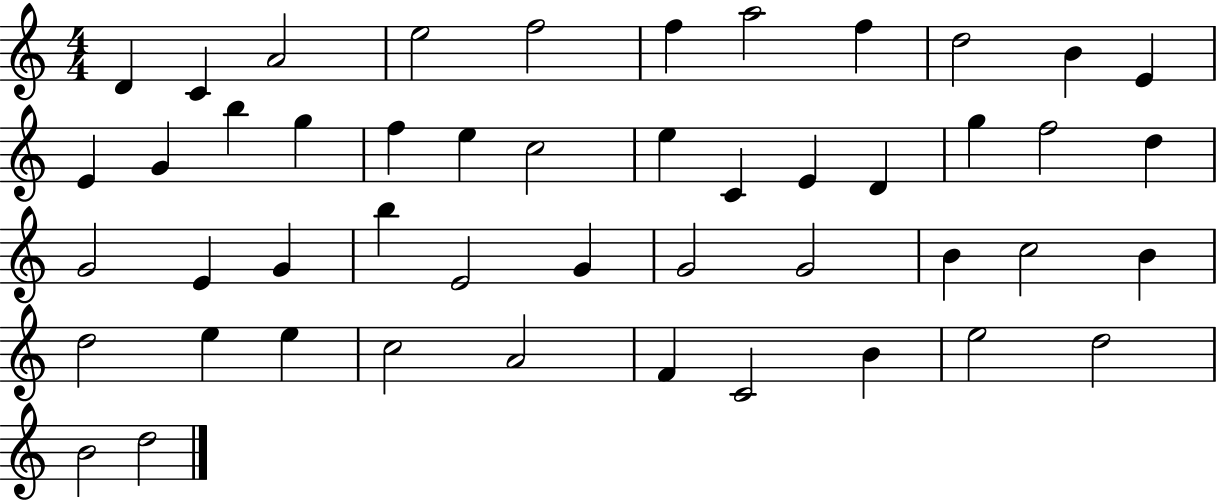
{
  \clef treble
  \numericTimeSignature
  \time 4/4
  \key c \major
  d'4 c'4 a'2 | e''2 f''2 | f''4 a''2 f''4 | d''2 b'4 e'4 | \break e'4 g'4 b''4 g''4 | f''4 e''4 c''2 | e''4 c'4 e'4 d'4 | g''4 f''2 d''4 | \break g'2 e'4 g'4 | b''4 e'2 g'4 | g'2 g'2 | b'4 c''2 b'4 | \break d''2 e''4 e''4 | c''2 a'2 | f'4 c'2 b'4 | e''2 d''2 | \break b'2 d''2 | \bar "|."
}